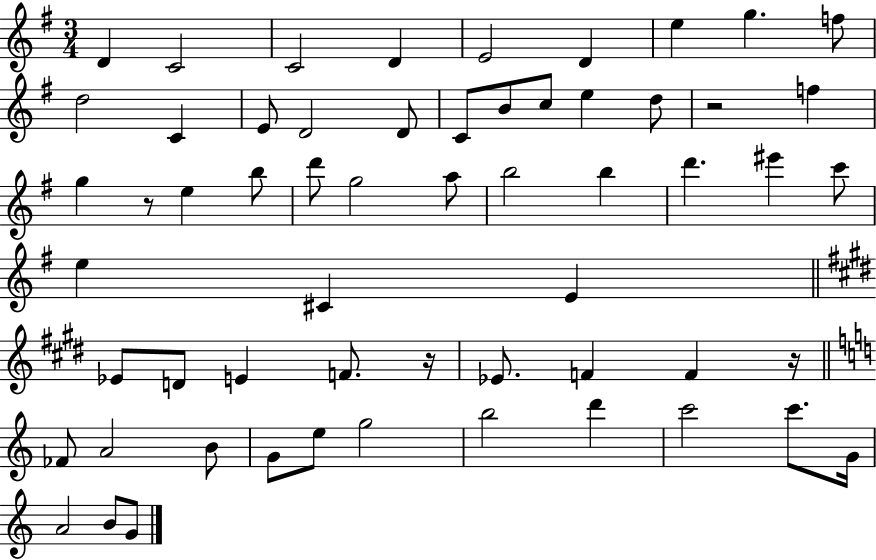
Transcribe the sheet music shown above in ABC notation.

X:1
T:
M:3/4
L:1/8
K:G
D2 C4 | C4 D2 | E4 D2 | e2 g3 =f |
d4 C2 | E D4 D | C B c e2 d | z4 =f2 |
g2 z e2 b | d' g4 a | b4 b2 | d'3 ^e'2 c' |
e2 ^C2 E2 ||
K:E
_E =D =E2 =F3/2 z/2 | _E3/2 =F2 =F2 z/2 ||
K:C
_F A4 B | G e g4 | b4 d'2 | c'4 c'3/2 G/2 |
A4 B G |]